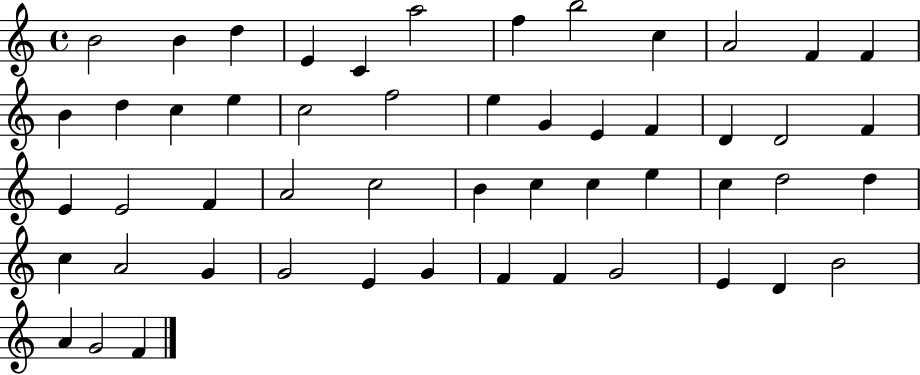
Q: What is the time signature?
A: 4/4